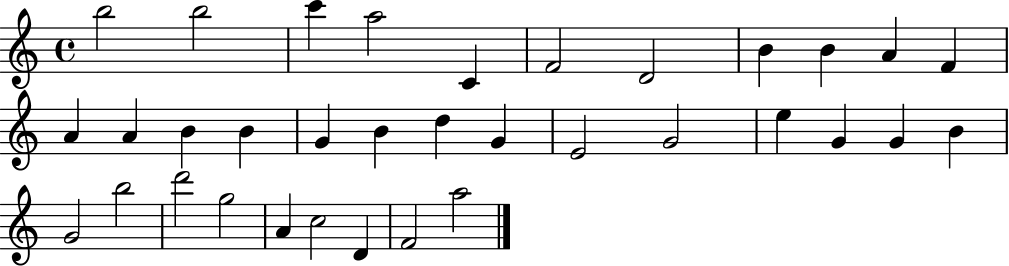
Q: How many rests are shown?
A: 0